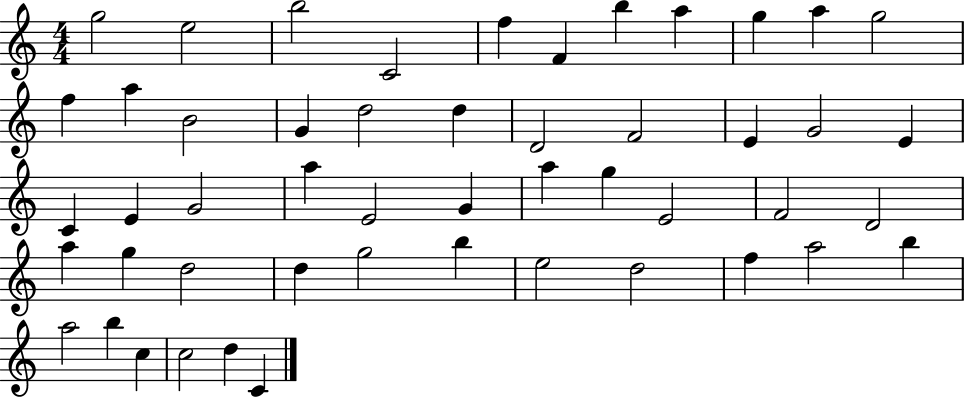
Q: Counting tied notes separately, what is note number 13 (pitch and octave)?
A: A5